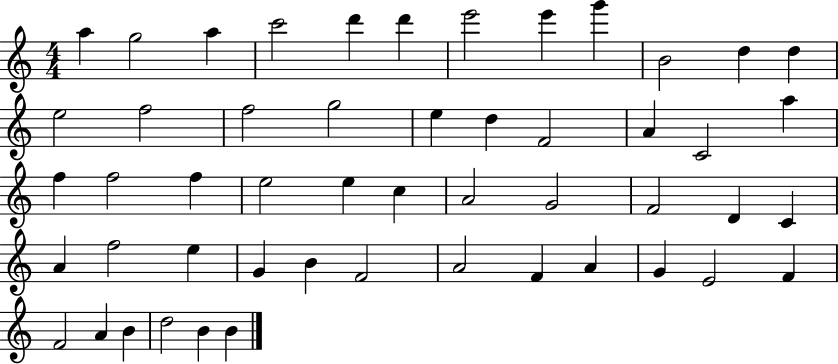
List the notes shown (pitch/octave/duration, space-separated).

A5/q G5/h A5/q C6/h D6/q D6/q E6/h E6/q G6/q B4/h D5/q D5/q E5/h F5/h F5/h G5/h E5/q D5/q F4/h A4/q C4/h A5/q F5/q F5/h F5/q E5/h E5/q C5/q A4/h G4/h F4/h D4/q C4/q A4/q F5/h E5/q G4/q B4/q F4/h A4/h F4/q A4/q G4/q E4/h F4/q F4/h A4/q B4/q D5/h B4/q B4/q